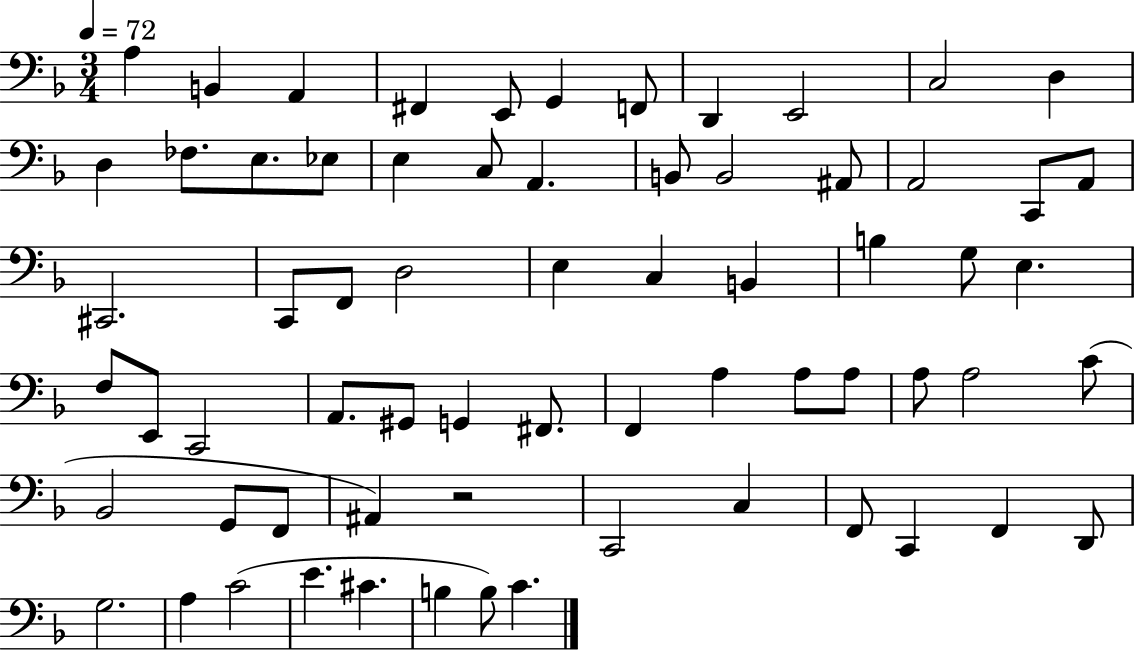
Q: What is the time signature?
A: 3/4